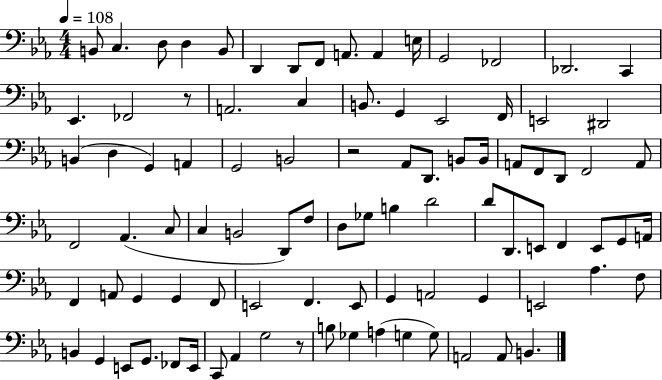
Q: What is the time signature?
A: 4/4